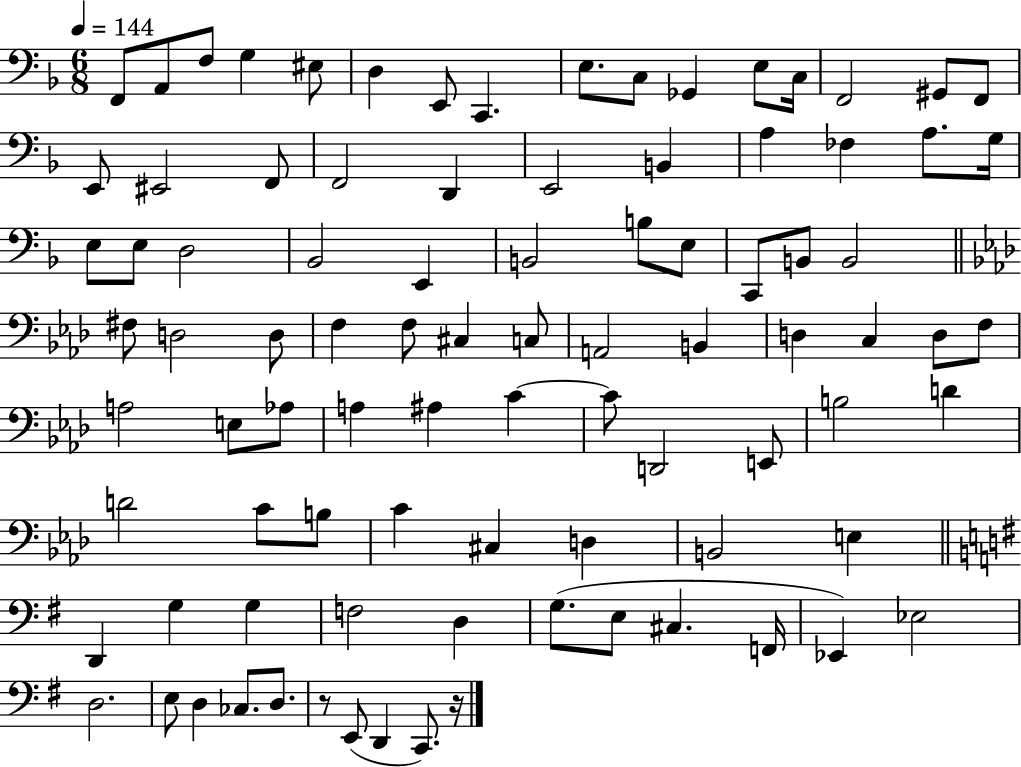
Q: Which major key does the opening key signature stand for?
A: F major